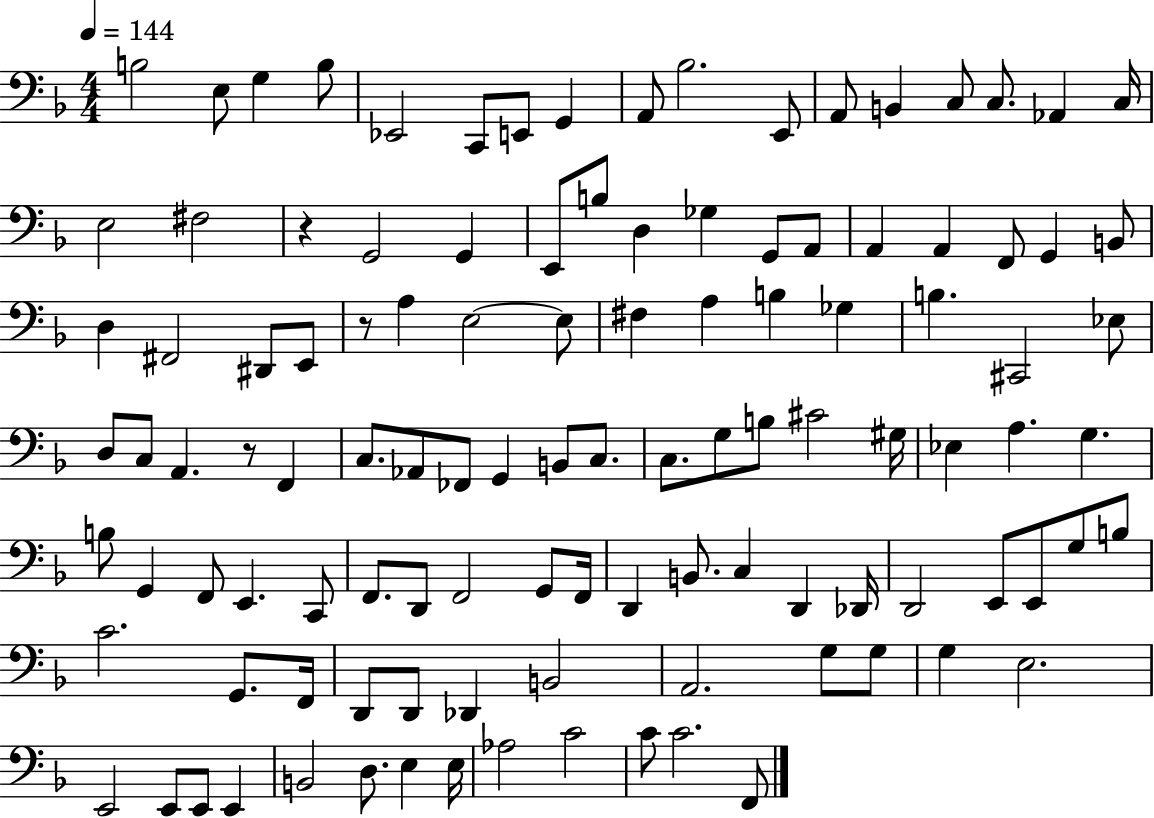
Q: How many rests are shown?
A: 3